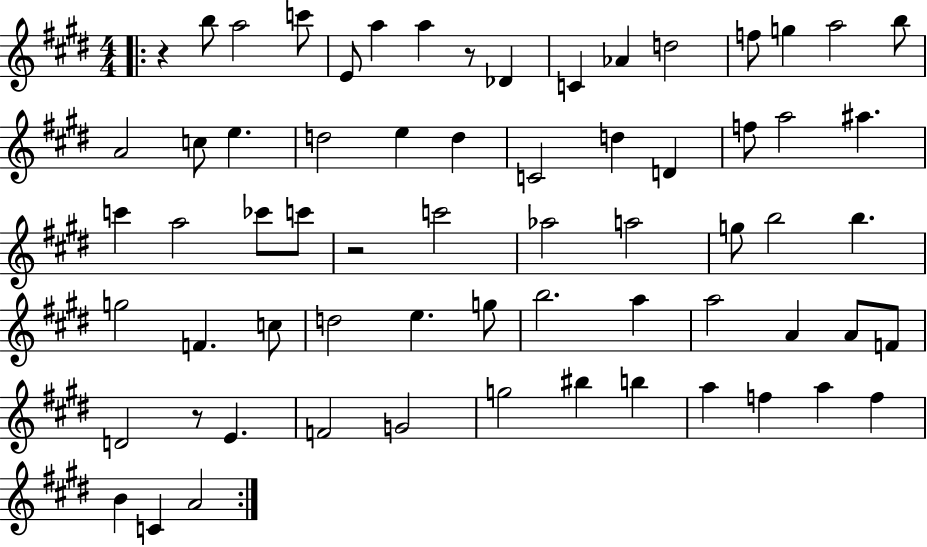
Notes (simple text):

R/q B5/e A5/h C6/e E4/e A5/q A5/q R/e Db4/q C4/q Ab4/q D5/h F5/e G5/q A5/h B5/e A4/h C5/e E5/q. D5/h E5/q D5/q C4/h D5/q D4/q F5/e A5/h A#5/q. C6/q A5/h Cb6/e C6/e R/h C6/h Ab5/h A5/h G5/e B5/h B5/q. G5/h F4/q. C5/e D5/h E5/q. G5/e B5/h. A5/q A5/h A4/q A4/e F4/e D4/h R/e E4/q. F4/h G4/h G5/h B#5/q B5/q A5/q F5/q A5/q F5/q B4/q C4/q A4/h